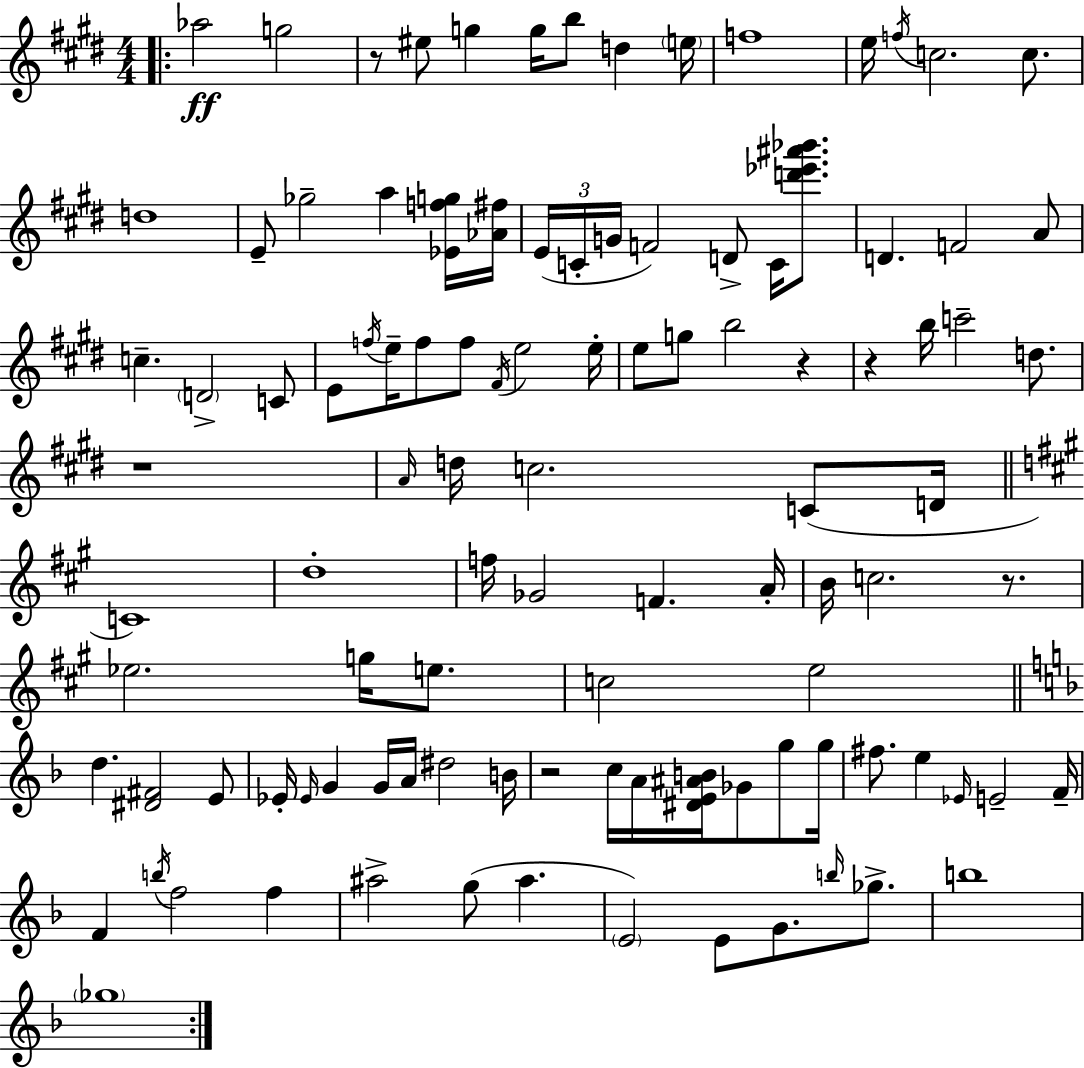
Ab5/h G5/h R/e E#5/e G5/q G5/s B5/e D5/q E5/s F5/w E5/s {F5/s} C5/h. C5/e. D5/w E4/e Gb5/h A5/q [Eb4,F5,G5]/s [Ab4,F#5]/s 3(E4/s C4/s G4/s) F4/h D4/e C4/s [D6,Eb6,A#6,Bb6]/e. D4/q. F4/h A4/e C5/q. D4/h C4/e E4/e {F5/s} E5/s F5/e F5/e {F#4/s} E5/h E5/s E5/e G5/e B5/h R/q R/q B5/s C6/h D5/e. R/w {A4/s} D5/s C5/h. C4/e D4/s C4/w D5/w F5/s Gb4/h F4/q. A4/s B4/s C5/h. R/e. Eb5/h. G5/s E5/e. C5/h E5/h D5/q. [D#4,F#4]/h E4/e Eb4/s {Eb4/s} G4/q G4/s A4/s D#5/h B4/s R/h C5/s A4/s [D#4,E4,A#4,B4]/s Gb4/e G5/e G5/s F#5/e. E5/q {Eb4/s} E4/h F4/s F4/q {B5/s} F5/h F5/q A#5/h G5/e A#5/q. E4/h E4/e G4/e. {B5/s} Gb5/e. B5/w Gb5/w